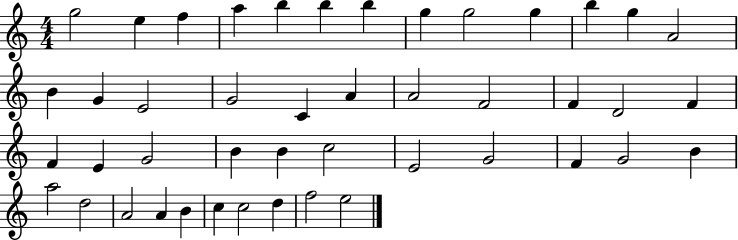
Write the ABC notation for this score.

X:1
T:
M:4/4
L:1/8
K:C
g4 e2 f2 | a2 b2 b2 b2 | g2 g4 g2 | b2 g2 A4 |
B2 G2 E4 | G4 C2 A2 | A4 F4 | F2 D4 F2 |
F2 E2 G4 | B2 B2 c4 | E4 G4 | F2 G4 B2 |
a4 d4 | A4 A2 B2 | c2 c4 d2 | f4 e4 |]